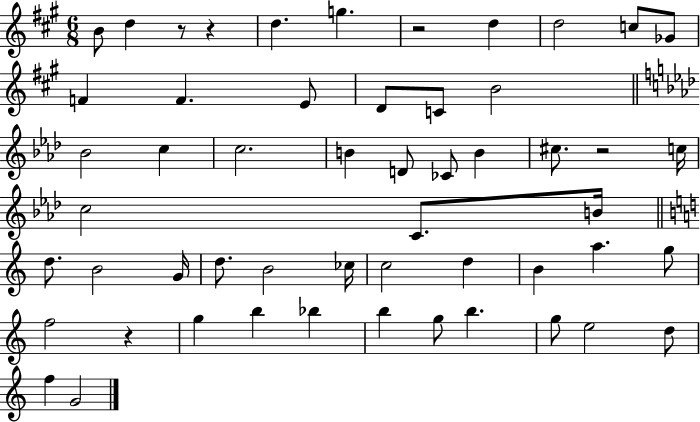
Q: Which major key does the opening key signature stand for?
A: A major